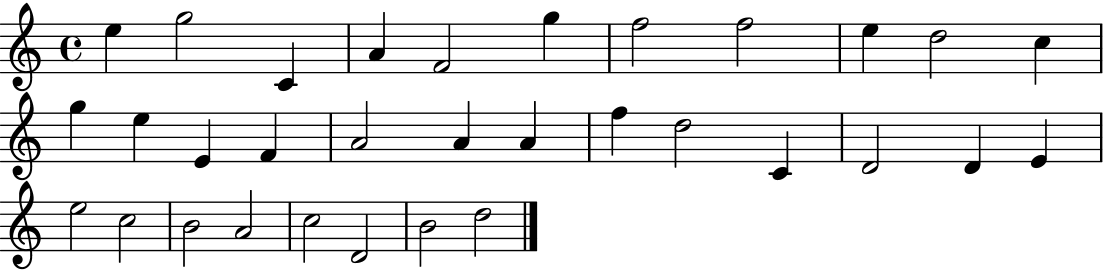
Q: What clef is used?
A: treble